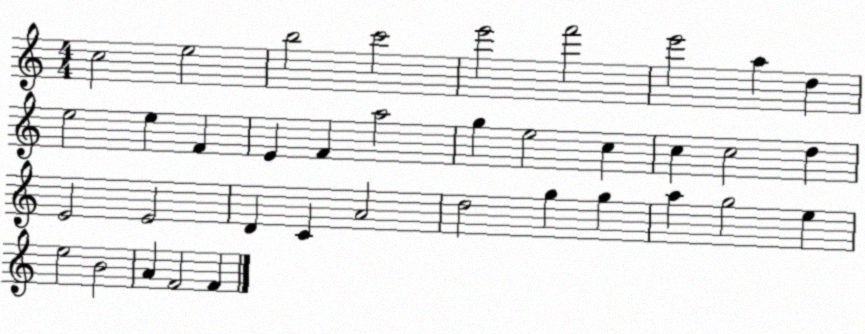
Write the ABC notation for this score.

X:1
T:
M:4/4
L:1/8
K:C
c4 e4 | b4 c'4 | e'4 f'4 | e'4 a2 d2 |
e4 e2 F2 | E2 F2 a4 | g2 e4 c2 | c2 c4 d2 |
E4 E4 | D2 C2 A4 | d4 g2 g2 | a2 g4 e2 |
e4 B4 | A2 F4 F2 |]